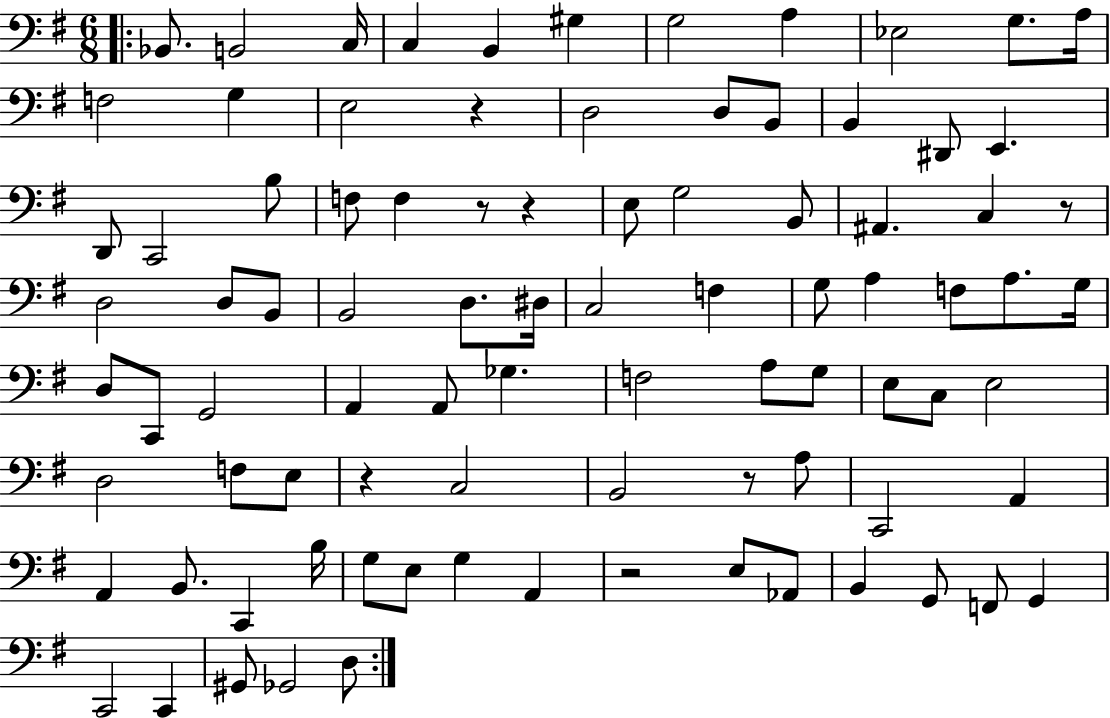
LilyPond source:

{
  \clef bass
  \numericTimeSignature
  \time 6/8
  \key g \major
  \repeat volta 2 { \bar ".|:" bes,8. b,2 c16 | c4 b,4 gis4 | g2 a4 | ees2 g8. a16 | \break f2 g4 | e2 r4 | d2 d8 b,8 | b,4 dis,8 e,4. | \break d,8 c,2 b8 | f8 f4 r8 r4 | e8 g2 b,8 | ais,4. c4 r8 | \break d2 d8 b,8 | b,2 d8. dis16 | c2 f4 | g8 a4 f8 a8. g16 | \break d8 c,8 g,2 | a,4 a,8 ges4. | f2 a8 g8 | e8 c8 e2 | \break d2 f8 e8 | r4 c2 | b,2 r8 a8 | c,2 a,4 | \break a,4 b,8. c,4 b16 | g8 e8 g4 a,4 | r2 e8 aes,8 | b,4 g,8 f,8 g,4 | \break c,2 c,4 | gis,8 ges,2 d8 | }
}